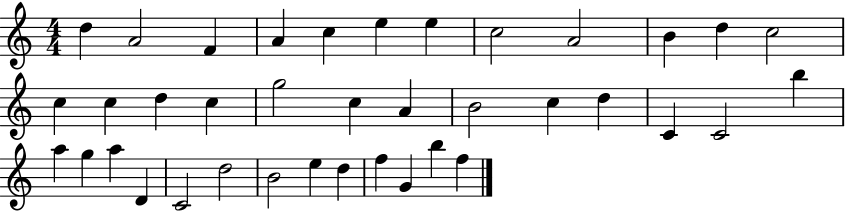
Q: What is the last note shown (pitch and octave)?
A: F5